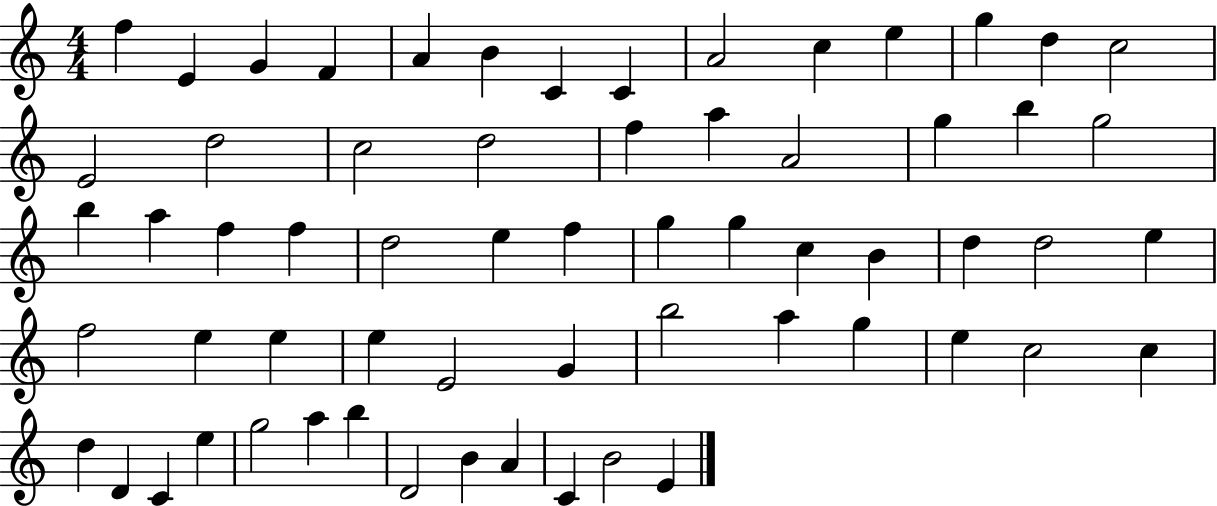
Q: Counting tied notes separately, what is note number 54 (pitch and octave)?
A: E5